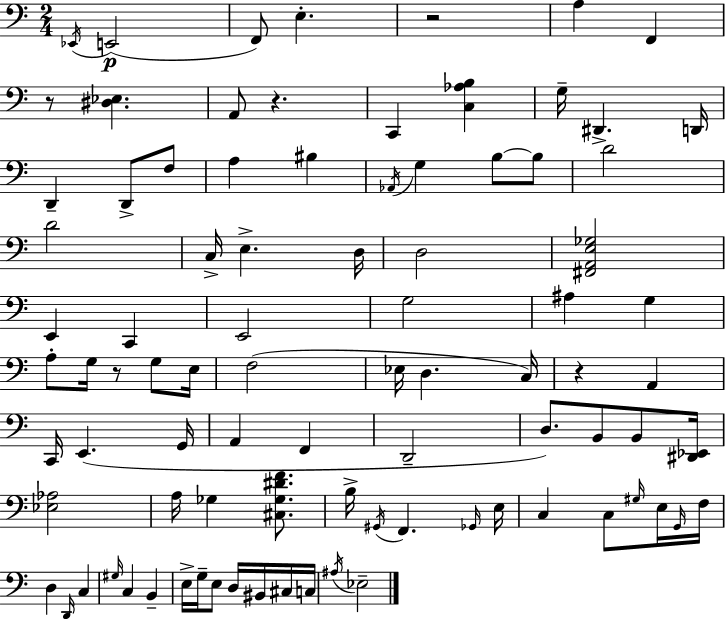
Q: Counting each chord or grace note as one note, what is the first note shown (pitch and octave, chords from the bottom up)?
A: Eb2